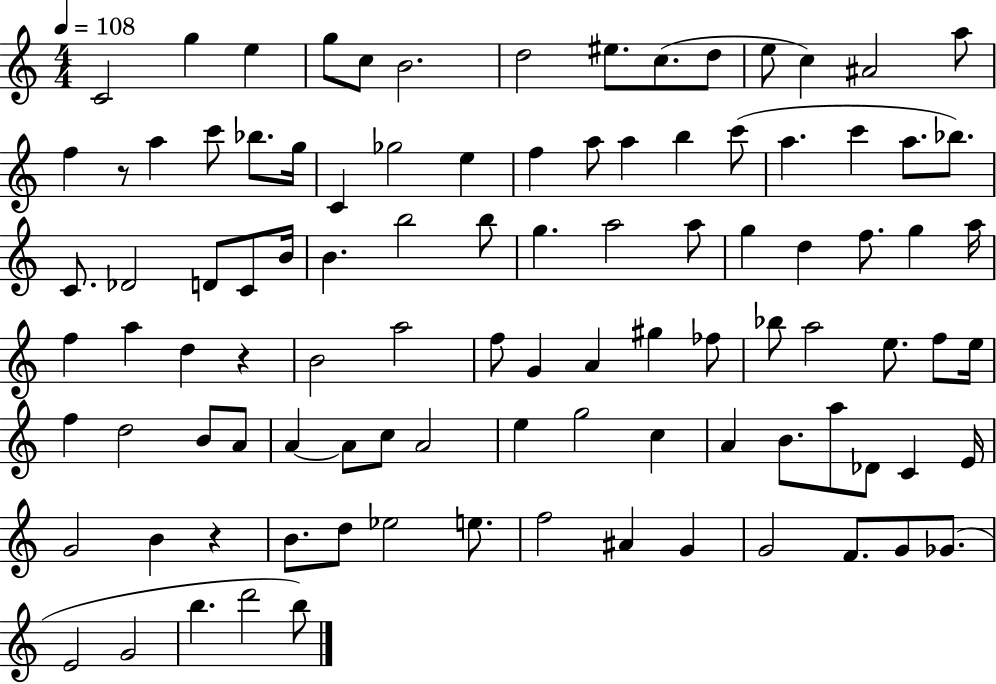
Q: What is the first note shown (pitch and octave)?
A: C4